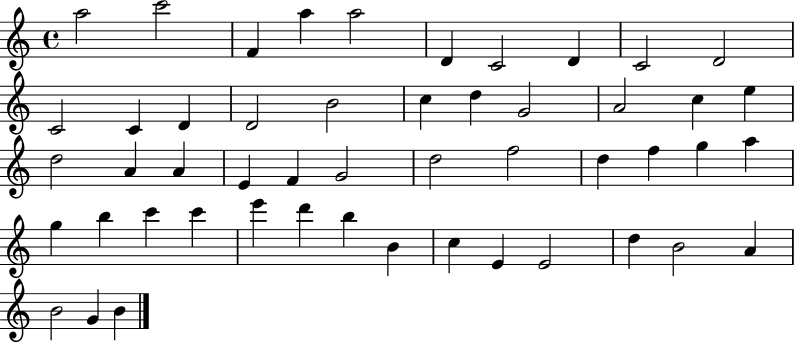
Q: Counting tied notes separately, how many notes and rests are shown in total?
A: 50